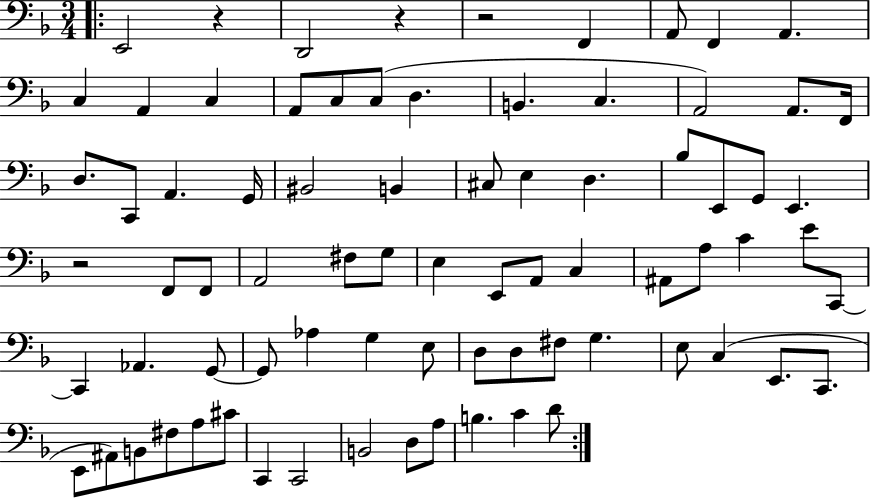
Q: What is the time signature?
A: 3/4